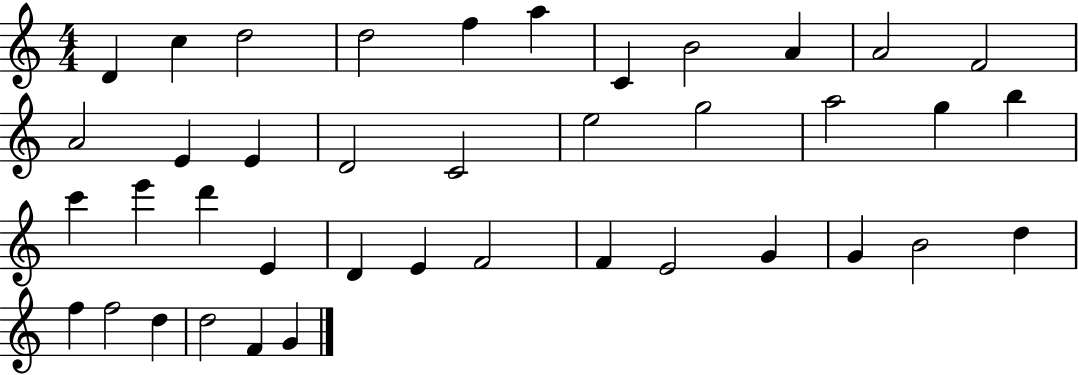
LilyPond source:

{
  \clef treble
  \numericTimeSignature
  \time 4/4
  \key c \major
  d'4 c''4 d''2 | d''2 f''4 a''4 | c'4 b'2 a'4 | a'2 f'2 | \break a'2 e'4 e'4 | d'2 c'2 | e''2 g''2 | a''2 g''4 b''4 | \break c'''4 e'''4 d'''4 e'4 | d'4 e'4 f'2 | f'4 e'2 g'4 | g'4 b'2 d''4 | \break f''4 f''2 d''4 | d''2 f'4 g'4 | \bar "|."
}